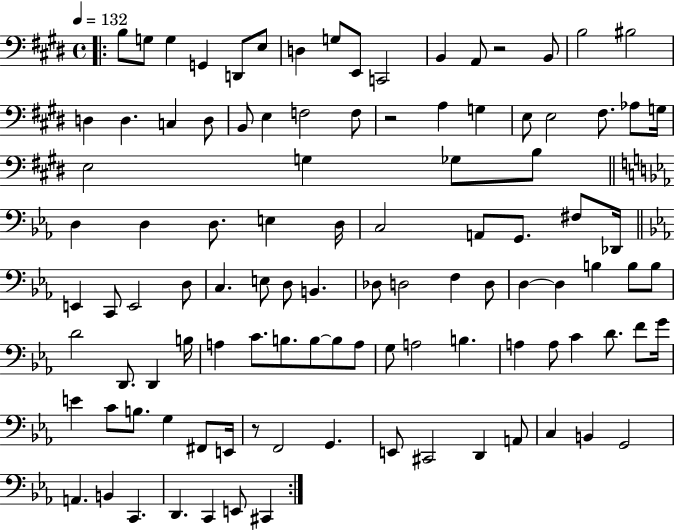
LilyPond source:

{
  \clef bass
  \time 4/4
  \defaultTimeSignature
  \key e \major
  \tempo 4 = 132
  \repeat volta 2 { \bar ".|:" b8 g8 g4 g,4 d,8 e8 | d4 g8 e,8 c,2 | b,4 a,8 r2 b,8 | b2 bis2 | \break d4 d4. c4 d8 | b,8 e4 f2 f8 | r2 a4 g4 | e8 e2 fis8. aes8 g16 | \break e2 g4 ges8 b8 | \bar "||" \break \key ees \major d4 d4 d8. e4 d16 | c2 a,8 g,8. fis8 des,16 | \bar "||" \break \key ees \major e,4 c,8 e,2 d8 | c4. e8 d8 b,4. | des8 d2 f4 d8 | d4~ d4 b4 b8 b8 | \break d'2 d,8. d,4 b16 | a4 c'8. b8. b8~ b8 a8 | g8 a2 b4. | a4 a8 c'4 d'8. f'8 g'16 | \break e'4 c'8 b8. g4 fis,8 e,16 | r8 f,2 g,4. | e,8 cis,2 d,4 a,8 | c4 b,4 g,2 | \break a,4. b,4 c,4. | d,4. c,4 e,8 cis,4 | }
}